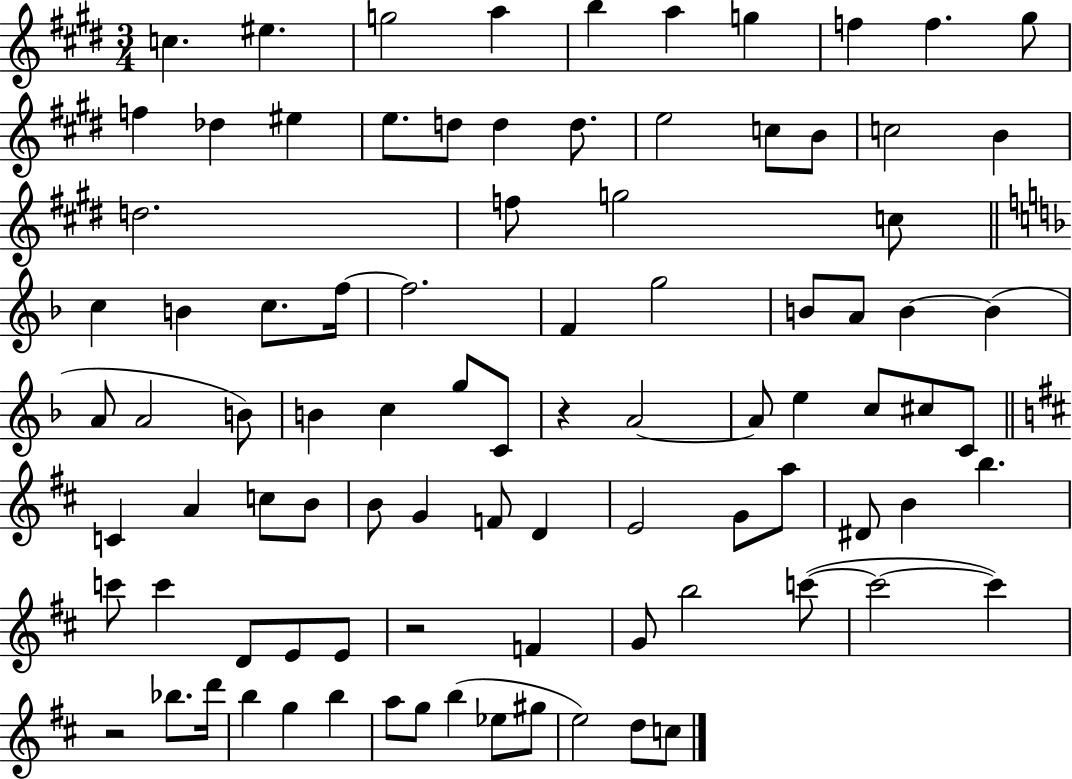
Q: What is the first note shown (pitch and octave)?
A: C5